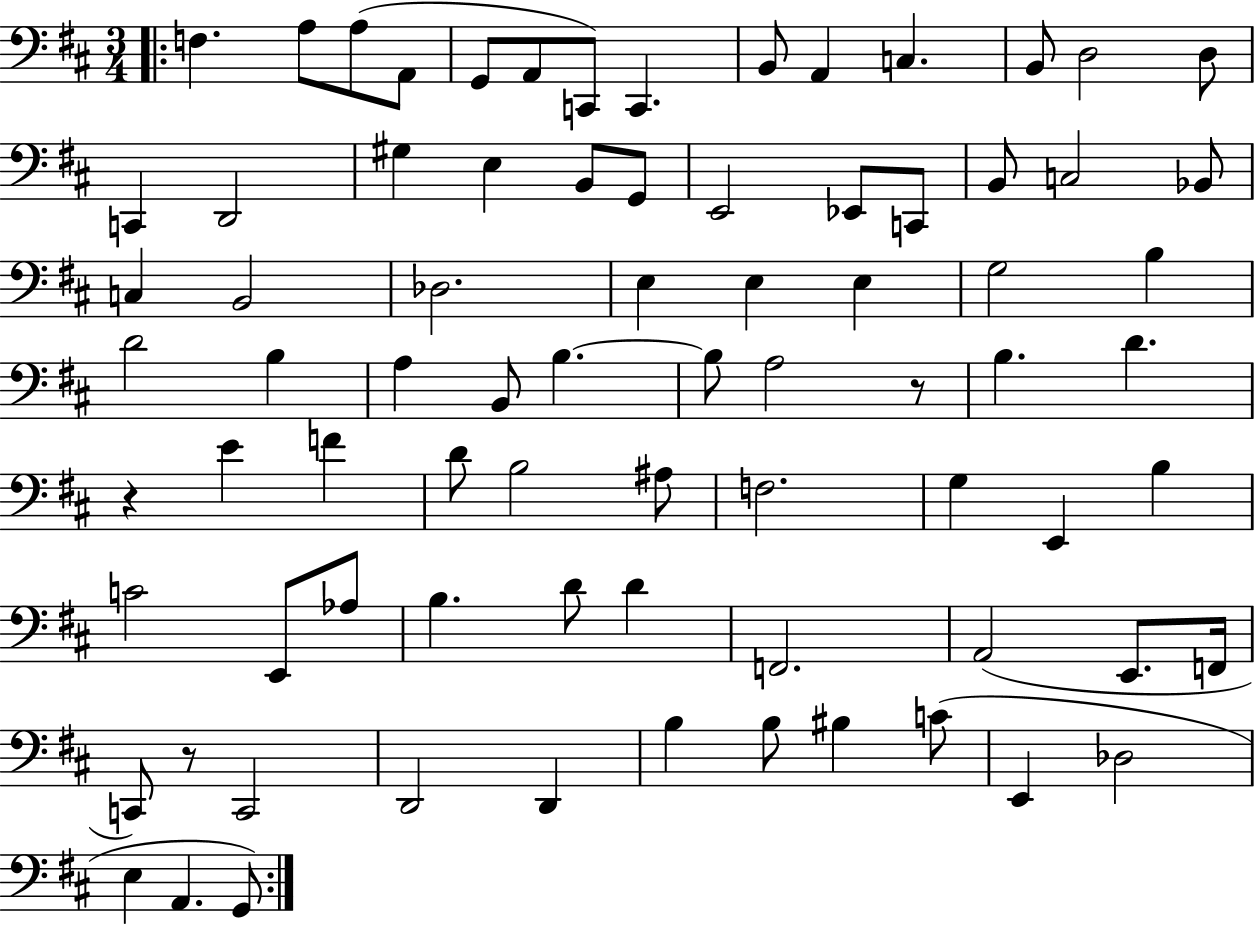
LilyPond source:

{
  \clef bass
  \numericTimeSignature
  \time 3/4
  \key d \major
  \repeat volta 2 { \bar ".|:" f4. a8 a8( a,8 | g,8 a,8 c,8) c,4. | b,8 a,4 c4. | b,8 d2 d8 | \break c,4 d,2 | gis4 e4 b,8 g,8 | e,2 ees,8 c,8 | b,8 c2 bes,8 | \break c4 b,2 | des2. | e4 e4 e4 | g2 b4 | \break d'2 b4 | a4 b,8 b4.~ | b8 a2 r8 | b4. d'4. | \break r4 e'4 f'4 | d'8 b2 ais8 | f2. | g4 e,4 b4 | \break c'2 e,8 aes8 | b4. d'8 d'4 | f,2. | a,2( e,8. f,16 | \break c,8) r8 c,2 | d,2 d,4 | b4 b8 bis4 c'8( | e,4 des2 | \break e4 a,4. g,8) | }
}